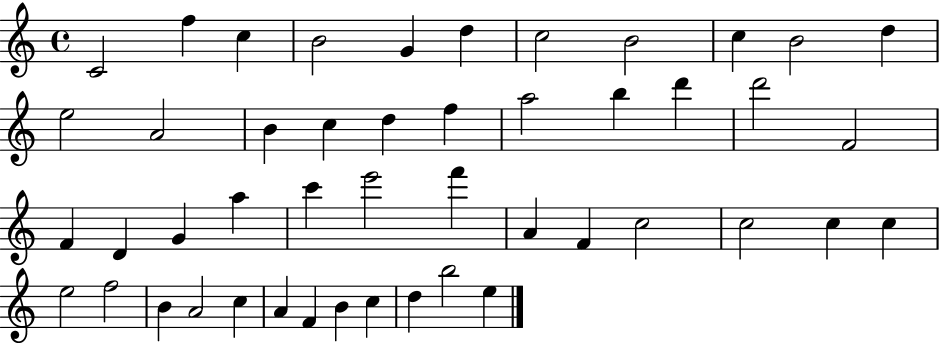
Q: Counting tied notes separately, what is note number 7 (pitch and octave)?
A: C5